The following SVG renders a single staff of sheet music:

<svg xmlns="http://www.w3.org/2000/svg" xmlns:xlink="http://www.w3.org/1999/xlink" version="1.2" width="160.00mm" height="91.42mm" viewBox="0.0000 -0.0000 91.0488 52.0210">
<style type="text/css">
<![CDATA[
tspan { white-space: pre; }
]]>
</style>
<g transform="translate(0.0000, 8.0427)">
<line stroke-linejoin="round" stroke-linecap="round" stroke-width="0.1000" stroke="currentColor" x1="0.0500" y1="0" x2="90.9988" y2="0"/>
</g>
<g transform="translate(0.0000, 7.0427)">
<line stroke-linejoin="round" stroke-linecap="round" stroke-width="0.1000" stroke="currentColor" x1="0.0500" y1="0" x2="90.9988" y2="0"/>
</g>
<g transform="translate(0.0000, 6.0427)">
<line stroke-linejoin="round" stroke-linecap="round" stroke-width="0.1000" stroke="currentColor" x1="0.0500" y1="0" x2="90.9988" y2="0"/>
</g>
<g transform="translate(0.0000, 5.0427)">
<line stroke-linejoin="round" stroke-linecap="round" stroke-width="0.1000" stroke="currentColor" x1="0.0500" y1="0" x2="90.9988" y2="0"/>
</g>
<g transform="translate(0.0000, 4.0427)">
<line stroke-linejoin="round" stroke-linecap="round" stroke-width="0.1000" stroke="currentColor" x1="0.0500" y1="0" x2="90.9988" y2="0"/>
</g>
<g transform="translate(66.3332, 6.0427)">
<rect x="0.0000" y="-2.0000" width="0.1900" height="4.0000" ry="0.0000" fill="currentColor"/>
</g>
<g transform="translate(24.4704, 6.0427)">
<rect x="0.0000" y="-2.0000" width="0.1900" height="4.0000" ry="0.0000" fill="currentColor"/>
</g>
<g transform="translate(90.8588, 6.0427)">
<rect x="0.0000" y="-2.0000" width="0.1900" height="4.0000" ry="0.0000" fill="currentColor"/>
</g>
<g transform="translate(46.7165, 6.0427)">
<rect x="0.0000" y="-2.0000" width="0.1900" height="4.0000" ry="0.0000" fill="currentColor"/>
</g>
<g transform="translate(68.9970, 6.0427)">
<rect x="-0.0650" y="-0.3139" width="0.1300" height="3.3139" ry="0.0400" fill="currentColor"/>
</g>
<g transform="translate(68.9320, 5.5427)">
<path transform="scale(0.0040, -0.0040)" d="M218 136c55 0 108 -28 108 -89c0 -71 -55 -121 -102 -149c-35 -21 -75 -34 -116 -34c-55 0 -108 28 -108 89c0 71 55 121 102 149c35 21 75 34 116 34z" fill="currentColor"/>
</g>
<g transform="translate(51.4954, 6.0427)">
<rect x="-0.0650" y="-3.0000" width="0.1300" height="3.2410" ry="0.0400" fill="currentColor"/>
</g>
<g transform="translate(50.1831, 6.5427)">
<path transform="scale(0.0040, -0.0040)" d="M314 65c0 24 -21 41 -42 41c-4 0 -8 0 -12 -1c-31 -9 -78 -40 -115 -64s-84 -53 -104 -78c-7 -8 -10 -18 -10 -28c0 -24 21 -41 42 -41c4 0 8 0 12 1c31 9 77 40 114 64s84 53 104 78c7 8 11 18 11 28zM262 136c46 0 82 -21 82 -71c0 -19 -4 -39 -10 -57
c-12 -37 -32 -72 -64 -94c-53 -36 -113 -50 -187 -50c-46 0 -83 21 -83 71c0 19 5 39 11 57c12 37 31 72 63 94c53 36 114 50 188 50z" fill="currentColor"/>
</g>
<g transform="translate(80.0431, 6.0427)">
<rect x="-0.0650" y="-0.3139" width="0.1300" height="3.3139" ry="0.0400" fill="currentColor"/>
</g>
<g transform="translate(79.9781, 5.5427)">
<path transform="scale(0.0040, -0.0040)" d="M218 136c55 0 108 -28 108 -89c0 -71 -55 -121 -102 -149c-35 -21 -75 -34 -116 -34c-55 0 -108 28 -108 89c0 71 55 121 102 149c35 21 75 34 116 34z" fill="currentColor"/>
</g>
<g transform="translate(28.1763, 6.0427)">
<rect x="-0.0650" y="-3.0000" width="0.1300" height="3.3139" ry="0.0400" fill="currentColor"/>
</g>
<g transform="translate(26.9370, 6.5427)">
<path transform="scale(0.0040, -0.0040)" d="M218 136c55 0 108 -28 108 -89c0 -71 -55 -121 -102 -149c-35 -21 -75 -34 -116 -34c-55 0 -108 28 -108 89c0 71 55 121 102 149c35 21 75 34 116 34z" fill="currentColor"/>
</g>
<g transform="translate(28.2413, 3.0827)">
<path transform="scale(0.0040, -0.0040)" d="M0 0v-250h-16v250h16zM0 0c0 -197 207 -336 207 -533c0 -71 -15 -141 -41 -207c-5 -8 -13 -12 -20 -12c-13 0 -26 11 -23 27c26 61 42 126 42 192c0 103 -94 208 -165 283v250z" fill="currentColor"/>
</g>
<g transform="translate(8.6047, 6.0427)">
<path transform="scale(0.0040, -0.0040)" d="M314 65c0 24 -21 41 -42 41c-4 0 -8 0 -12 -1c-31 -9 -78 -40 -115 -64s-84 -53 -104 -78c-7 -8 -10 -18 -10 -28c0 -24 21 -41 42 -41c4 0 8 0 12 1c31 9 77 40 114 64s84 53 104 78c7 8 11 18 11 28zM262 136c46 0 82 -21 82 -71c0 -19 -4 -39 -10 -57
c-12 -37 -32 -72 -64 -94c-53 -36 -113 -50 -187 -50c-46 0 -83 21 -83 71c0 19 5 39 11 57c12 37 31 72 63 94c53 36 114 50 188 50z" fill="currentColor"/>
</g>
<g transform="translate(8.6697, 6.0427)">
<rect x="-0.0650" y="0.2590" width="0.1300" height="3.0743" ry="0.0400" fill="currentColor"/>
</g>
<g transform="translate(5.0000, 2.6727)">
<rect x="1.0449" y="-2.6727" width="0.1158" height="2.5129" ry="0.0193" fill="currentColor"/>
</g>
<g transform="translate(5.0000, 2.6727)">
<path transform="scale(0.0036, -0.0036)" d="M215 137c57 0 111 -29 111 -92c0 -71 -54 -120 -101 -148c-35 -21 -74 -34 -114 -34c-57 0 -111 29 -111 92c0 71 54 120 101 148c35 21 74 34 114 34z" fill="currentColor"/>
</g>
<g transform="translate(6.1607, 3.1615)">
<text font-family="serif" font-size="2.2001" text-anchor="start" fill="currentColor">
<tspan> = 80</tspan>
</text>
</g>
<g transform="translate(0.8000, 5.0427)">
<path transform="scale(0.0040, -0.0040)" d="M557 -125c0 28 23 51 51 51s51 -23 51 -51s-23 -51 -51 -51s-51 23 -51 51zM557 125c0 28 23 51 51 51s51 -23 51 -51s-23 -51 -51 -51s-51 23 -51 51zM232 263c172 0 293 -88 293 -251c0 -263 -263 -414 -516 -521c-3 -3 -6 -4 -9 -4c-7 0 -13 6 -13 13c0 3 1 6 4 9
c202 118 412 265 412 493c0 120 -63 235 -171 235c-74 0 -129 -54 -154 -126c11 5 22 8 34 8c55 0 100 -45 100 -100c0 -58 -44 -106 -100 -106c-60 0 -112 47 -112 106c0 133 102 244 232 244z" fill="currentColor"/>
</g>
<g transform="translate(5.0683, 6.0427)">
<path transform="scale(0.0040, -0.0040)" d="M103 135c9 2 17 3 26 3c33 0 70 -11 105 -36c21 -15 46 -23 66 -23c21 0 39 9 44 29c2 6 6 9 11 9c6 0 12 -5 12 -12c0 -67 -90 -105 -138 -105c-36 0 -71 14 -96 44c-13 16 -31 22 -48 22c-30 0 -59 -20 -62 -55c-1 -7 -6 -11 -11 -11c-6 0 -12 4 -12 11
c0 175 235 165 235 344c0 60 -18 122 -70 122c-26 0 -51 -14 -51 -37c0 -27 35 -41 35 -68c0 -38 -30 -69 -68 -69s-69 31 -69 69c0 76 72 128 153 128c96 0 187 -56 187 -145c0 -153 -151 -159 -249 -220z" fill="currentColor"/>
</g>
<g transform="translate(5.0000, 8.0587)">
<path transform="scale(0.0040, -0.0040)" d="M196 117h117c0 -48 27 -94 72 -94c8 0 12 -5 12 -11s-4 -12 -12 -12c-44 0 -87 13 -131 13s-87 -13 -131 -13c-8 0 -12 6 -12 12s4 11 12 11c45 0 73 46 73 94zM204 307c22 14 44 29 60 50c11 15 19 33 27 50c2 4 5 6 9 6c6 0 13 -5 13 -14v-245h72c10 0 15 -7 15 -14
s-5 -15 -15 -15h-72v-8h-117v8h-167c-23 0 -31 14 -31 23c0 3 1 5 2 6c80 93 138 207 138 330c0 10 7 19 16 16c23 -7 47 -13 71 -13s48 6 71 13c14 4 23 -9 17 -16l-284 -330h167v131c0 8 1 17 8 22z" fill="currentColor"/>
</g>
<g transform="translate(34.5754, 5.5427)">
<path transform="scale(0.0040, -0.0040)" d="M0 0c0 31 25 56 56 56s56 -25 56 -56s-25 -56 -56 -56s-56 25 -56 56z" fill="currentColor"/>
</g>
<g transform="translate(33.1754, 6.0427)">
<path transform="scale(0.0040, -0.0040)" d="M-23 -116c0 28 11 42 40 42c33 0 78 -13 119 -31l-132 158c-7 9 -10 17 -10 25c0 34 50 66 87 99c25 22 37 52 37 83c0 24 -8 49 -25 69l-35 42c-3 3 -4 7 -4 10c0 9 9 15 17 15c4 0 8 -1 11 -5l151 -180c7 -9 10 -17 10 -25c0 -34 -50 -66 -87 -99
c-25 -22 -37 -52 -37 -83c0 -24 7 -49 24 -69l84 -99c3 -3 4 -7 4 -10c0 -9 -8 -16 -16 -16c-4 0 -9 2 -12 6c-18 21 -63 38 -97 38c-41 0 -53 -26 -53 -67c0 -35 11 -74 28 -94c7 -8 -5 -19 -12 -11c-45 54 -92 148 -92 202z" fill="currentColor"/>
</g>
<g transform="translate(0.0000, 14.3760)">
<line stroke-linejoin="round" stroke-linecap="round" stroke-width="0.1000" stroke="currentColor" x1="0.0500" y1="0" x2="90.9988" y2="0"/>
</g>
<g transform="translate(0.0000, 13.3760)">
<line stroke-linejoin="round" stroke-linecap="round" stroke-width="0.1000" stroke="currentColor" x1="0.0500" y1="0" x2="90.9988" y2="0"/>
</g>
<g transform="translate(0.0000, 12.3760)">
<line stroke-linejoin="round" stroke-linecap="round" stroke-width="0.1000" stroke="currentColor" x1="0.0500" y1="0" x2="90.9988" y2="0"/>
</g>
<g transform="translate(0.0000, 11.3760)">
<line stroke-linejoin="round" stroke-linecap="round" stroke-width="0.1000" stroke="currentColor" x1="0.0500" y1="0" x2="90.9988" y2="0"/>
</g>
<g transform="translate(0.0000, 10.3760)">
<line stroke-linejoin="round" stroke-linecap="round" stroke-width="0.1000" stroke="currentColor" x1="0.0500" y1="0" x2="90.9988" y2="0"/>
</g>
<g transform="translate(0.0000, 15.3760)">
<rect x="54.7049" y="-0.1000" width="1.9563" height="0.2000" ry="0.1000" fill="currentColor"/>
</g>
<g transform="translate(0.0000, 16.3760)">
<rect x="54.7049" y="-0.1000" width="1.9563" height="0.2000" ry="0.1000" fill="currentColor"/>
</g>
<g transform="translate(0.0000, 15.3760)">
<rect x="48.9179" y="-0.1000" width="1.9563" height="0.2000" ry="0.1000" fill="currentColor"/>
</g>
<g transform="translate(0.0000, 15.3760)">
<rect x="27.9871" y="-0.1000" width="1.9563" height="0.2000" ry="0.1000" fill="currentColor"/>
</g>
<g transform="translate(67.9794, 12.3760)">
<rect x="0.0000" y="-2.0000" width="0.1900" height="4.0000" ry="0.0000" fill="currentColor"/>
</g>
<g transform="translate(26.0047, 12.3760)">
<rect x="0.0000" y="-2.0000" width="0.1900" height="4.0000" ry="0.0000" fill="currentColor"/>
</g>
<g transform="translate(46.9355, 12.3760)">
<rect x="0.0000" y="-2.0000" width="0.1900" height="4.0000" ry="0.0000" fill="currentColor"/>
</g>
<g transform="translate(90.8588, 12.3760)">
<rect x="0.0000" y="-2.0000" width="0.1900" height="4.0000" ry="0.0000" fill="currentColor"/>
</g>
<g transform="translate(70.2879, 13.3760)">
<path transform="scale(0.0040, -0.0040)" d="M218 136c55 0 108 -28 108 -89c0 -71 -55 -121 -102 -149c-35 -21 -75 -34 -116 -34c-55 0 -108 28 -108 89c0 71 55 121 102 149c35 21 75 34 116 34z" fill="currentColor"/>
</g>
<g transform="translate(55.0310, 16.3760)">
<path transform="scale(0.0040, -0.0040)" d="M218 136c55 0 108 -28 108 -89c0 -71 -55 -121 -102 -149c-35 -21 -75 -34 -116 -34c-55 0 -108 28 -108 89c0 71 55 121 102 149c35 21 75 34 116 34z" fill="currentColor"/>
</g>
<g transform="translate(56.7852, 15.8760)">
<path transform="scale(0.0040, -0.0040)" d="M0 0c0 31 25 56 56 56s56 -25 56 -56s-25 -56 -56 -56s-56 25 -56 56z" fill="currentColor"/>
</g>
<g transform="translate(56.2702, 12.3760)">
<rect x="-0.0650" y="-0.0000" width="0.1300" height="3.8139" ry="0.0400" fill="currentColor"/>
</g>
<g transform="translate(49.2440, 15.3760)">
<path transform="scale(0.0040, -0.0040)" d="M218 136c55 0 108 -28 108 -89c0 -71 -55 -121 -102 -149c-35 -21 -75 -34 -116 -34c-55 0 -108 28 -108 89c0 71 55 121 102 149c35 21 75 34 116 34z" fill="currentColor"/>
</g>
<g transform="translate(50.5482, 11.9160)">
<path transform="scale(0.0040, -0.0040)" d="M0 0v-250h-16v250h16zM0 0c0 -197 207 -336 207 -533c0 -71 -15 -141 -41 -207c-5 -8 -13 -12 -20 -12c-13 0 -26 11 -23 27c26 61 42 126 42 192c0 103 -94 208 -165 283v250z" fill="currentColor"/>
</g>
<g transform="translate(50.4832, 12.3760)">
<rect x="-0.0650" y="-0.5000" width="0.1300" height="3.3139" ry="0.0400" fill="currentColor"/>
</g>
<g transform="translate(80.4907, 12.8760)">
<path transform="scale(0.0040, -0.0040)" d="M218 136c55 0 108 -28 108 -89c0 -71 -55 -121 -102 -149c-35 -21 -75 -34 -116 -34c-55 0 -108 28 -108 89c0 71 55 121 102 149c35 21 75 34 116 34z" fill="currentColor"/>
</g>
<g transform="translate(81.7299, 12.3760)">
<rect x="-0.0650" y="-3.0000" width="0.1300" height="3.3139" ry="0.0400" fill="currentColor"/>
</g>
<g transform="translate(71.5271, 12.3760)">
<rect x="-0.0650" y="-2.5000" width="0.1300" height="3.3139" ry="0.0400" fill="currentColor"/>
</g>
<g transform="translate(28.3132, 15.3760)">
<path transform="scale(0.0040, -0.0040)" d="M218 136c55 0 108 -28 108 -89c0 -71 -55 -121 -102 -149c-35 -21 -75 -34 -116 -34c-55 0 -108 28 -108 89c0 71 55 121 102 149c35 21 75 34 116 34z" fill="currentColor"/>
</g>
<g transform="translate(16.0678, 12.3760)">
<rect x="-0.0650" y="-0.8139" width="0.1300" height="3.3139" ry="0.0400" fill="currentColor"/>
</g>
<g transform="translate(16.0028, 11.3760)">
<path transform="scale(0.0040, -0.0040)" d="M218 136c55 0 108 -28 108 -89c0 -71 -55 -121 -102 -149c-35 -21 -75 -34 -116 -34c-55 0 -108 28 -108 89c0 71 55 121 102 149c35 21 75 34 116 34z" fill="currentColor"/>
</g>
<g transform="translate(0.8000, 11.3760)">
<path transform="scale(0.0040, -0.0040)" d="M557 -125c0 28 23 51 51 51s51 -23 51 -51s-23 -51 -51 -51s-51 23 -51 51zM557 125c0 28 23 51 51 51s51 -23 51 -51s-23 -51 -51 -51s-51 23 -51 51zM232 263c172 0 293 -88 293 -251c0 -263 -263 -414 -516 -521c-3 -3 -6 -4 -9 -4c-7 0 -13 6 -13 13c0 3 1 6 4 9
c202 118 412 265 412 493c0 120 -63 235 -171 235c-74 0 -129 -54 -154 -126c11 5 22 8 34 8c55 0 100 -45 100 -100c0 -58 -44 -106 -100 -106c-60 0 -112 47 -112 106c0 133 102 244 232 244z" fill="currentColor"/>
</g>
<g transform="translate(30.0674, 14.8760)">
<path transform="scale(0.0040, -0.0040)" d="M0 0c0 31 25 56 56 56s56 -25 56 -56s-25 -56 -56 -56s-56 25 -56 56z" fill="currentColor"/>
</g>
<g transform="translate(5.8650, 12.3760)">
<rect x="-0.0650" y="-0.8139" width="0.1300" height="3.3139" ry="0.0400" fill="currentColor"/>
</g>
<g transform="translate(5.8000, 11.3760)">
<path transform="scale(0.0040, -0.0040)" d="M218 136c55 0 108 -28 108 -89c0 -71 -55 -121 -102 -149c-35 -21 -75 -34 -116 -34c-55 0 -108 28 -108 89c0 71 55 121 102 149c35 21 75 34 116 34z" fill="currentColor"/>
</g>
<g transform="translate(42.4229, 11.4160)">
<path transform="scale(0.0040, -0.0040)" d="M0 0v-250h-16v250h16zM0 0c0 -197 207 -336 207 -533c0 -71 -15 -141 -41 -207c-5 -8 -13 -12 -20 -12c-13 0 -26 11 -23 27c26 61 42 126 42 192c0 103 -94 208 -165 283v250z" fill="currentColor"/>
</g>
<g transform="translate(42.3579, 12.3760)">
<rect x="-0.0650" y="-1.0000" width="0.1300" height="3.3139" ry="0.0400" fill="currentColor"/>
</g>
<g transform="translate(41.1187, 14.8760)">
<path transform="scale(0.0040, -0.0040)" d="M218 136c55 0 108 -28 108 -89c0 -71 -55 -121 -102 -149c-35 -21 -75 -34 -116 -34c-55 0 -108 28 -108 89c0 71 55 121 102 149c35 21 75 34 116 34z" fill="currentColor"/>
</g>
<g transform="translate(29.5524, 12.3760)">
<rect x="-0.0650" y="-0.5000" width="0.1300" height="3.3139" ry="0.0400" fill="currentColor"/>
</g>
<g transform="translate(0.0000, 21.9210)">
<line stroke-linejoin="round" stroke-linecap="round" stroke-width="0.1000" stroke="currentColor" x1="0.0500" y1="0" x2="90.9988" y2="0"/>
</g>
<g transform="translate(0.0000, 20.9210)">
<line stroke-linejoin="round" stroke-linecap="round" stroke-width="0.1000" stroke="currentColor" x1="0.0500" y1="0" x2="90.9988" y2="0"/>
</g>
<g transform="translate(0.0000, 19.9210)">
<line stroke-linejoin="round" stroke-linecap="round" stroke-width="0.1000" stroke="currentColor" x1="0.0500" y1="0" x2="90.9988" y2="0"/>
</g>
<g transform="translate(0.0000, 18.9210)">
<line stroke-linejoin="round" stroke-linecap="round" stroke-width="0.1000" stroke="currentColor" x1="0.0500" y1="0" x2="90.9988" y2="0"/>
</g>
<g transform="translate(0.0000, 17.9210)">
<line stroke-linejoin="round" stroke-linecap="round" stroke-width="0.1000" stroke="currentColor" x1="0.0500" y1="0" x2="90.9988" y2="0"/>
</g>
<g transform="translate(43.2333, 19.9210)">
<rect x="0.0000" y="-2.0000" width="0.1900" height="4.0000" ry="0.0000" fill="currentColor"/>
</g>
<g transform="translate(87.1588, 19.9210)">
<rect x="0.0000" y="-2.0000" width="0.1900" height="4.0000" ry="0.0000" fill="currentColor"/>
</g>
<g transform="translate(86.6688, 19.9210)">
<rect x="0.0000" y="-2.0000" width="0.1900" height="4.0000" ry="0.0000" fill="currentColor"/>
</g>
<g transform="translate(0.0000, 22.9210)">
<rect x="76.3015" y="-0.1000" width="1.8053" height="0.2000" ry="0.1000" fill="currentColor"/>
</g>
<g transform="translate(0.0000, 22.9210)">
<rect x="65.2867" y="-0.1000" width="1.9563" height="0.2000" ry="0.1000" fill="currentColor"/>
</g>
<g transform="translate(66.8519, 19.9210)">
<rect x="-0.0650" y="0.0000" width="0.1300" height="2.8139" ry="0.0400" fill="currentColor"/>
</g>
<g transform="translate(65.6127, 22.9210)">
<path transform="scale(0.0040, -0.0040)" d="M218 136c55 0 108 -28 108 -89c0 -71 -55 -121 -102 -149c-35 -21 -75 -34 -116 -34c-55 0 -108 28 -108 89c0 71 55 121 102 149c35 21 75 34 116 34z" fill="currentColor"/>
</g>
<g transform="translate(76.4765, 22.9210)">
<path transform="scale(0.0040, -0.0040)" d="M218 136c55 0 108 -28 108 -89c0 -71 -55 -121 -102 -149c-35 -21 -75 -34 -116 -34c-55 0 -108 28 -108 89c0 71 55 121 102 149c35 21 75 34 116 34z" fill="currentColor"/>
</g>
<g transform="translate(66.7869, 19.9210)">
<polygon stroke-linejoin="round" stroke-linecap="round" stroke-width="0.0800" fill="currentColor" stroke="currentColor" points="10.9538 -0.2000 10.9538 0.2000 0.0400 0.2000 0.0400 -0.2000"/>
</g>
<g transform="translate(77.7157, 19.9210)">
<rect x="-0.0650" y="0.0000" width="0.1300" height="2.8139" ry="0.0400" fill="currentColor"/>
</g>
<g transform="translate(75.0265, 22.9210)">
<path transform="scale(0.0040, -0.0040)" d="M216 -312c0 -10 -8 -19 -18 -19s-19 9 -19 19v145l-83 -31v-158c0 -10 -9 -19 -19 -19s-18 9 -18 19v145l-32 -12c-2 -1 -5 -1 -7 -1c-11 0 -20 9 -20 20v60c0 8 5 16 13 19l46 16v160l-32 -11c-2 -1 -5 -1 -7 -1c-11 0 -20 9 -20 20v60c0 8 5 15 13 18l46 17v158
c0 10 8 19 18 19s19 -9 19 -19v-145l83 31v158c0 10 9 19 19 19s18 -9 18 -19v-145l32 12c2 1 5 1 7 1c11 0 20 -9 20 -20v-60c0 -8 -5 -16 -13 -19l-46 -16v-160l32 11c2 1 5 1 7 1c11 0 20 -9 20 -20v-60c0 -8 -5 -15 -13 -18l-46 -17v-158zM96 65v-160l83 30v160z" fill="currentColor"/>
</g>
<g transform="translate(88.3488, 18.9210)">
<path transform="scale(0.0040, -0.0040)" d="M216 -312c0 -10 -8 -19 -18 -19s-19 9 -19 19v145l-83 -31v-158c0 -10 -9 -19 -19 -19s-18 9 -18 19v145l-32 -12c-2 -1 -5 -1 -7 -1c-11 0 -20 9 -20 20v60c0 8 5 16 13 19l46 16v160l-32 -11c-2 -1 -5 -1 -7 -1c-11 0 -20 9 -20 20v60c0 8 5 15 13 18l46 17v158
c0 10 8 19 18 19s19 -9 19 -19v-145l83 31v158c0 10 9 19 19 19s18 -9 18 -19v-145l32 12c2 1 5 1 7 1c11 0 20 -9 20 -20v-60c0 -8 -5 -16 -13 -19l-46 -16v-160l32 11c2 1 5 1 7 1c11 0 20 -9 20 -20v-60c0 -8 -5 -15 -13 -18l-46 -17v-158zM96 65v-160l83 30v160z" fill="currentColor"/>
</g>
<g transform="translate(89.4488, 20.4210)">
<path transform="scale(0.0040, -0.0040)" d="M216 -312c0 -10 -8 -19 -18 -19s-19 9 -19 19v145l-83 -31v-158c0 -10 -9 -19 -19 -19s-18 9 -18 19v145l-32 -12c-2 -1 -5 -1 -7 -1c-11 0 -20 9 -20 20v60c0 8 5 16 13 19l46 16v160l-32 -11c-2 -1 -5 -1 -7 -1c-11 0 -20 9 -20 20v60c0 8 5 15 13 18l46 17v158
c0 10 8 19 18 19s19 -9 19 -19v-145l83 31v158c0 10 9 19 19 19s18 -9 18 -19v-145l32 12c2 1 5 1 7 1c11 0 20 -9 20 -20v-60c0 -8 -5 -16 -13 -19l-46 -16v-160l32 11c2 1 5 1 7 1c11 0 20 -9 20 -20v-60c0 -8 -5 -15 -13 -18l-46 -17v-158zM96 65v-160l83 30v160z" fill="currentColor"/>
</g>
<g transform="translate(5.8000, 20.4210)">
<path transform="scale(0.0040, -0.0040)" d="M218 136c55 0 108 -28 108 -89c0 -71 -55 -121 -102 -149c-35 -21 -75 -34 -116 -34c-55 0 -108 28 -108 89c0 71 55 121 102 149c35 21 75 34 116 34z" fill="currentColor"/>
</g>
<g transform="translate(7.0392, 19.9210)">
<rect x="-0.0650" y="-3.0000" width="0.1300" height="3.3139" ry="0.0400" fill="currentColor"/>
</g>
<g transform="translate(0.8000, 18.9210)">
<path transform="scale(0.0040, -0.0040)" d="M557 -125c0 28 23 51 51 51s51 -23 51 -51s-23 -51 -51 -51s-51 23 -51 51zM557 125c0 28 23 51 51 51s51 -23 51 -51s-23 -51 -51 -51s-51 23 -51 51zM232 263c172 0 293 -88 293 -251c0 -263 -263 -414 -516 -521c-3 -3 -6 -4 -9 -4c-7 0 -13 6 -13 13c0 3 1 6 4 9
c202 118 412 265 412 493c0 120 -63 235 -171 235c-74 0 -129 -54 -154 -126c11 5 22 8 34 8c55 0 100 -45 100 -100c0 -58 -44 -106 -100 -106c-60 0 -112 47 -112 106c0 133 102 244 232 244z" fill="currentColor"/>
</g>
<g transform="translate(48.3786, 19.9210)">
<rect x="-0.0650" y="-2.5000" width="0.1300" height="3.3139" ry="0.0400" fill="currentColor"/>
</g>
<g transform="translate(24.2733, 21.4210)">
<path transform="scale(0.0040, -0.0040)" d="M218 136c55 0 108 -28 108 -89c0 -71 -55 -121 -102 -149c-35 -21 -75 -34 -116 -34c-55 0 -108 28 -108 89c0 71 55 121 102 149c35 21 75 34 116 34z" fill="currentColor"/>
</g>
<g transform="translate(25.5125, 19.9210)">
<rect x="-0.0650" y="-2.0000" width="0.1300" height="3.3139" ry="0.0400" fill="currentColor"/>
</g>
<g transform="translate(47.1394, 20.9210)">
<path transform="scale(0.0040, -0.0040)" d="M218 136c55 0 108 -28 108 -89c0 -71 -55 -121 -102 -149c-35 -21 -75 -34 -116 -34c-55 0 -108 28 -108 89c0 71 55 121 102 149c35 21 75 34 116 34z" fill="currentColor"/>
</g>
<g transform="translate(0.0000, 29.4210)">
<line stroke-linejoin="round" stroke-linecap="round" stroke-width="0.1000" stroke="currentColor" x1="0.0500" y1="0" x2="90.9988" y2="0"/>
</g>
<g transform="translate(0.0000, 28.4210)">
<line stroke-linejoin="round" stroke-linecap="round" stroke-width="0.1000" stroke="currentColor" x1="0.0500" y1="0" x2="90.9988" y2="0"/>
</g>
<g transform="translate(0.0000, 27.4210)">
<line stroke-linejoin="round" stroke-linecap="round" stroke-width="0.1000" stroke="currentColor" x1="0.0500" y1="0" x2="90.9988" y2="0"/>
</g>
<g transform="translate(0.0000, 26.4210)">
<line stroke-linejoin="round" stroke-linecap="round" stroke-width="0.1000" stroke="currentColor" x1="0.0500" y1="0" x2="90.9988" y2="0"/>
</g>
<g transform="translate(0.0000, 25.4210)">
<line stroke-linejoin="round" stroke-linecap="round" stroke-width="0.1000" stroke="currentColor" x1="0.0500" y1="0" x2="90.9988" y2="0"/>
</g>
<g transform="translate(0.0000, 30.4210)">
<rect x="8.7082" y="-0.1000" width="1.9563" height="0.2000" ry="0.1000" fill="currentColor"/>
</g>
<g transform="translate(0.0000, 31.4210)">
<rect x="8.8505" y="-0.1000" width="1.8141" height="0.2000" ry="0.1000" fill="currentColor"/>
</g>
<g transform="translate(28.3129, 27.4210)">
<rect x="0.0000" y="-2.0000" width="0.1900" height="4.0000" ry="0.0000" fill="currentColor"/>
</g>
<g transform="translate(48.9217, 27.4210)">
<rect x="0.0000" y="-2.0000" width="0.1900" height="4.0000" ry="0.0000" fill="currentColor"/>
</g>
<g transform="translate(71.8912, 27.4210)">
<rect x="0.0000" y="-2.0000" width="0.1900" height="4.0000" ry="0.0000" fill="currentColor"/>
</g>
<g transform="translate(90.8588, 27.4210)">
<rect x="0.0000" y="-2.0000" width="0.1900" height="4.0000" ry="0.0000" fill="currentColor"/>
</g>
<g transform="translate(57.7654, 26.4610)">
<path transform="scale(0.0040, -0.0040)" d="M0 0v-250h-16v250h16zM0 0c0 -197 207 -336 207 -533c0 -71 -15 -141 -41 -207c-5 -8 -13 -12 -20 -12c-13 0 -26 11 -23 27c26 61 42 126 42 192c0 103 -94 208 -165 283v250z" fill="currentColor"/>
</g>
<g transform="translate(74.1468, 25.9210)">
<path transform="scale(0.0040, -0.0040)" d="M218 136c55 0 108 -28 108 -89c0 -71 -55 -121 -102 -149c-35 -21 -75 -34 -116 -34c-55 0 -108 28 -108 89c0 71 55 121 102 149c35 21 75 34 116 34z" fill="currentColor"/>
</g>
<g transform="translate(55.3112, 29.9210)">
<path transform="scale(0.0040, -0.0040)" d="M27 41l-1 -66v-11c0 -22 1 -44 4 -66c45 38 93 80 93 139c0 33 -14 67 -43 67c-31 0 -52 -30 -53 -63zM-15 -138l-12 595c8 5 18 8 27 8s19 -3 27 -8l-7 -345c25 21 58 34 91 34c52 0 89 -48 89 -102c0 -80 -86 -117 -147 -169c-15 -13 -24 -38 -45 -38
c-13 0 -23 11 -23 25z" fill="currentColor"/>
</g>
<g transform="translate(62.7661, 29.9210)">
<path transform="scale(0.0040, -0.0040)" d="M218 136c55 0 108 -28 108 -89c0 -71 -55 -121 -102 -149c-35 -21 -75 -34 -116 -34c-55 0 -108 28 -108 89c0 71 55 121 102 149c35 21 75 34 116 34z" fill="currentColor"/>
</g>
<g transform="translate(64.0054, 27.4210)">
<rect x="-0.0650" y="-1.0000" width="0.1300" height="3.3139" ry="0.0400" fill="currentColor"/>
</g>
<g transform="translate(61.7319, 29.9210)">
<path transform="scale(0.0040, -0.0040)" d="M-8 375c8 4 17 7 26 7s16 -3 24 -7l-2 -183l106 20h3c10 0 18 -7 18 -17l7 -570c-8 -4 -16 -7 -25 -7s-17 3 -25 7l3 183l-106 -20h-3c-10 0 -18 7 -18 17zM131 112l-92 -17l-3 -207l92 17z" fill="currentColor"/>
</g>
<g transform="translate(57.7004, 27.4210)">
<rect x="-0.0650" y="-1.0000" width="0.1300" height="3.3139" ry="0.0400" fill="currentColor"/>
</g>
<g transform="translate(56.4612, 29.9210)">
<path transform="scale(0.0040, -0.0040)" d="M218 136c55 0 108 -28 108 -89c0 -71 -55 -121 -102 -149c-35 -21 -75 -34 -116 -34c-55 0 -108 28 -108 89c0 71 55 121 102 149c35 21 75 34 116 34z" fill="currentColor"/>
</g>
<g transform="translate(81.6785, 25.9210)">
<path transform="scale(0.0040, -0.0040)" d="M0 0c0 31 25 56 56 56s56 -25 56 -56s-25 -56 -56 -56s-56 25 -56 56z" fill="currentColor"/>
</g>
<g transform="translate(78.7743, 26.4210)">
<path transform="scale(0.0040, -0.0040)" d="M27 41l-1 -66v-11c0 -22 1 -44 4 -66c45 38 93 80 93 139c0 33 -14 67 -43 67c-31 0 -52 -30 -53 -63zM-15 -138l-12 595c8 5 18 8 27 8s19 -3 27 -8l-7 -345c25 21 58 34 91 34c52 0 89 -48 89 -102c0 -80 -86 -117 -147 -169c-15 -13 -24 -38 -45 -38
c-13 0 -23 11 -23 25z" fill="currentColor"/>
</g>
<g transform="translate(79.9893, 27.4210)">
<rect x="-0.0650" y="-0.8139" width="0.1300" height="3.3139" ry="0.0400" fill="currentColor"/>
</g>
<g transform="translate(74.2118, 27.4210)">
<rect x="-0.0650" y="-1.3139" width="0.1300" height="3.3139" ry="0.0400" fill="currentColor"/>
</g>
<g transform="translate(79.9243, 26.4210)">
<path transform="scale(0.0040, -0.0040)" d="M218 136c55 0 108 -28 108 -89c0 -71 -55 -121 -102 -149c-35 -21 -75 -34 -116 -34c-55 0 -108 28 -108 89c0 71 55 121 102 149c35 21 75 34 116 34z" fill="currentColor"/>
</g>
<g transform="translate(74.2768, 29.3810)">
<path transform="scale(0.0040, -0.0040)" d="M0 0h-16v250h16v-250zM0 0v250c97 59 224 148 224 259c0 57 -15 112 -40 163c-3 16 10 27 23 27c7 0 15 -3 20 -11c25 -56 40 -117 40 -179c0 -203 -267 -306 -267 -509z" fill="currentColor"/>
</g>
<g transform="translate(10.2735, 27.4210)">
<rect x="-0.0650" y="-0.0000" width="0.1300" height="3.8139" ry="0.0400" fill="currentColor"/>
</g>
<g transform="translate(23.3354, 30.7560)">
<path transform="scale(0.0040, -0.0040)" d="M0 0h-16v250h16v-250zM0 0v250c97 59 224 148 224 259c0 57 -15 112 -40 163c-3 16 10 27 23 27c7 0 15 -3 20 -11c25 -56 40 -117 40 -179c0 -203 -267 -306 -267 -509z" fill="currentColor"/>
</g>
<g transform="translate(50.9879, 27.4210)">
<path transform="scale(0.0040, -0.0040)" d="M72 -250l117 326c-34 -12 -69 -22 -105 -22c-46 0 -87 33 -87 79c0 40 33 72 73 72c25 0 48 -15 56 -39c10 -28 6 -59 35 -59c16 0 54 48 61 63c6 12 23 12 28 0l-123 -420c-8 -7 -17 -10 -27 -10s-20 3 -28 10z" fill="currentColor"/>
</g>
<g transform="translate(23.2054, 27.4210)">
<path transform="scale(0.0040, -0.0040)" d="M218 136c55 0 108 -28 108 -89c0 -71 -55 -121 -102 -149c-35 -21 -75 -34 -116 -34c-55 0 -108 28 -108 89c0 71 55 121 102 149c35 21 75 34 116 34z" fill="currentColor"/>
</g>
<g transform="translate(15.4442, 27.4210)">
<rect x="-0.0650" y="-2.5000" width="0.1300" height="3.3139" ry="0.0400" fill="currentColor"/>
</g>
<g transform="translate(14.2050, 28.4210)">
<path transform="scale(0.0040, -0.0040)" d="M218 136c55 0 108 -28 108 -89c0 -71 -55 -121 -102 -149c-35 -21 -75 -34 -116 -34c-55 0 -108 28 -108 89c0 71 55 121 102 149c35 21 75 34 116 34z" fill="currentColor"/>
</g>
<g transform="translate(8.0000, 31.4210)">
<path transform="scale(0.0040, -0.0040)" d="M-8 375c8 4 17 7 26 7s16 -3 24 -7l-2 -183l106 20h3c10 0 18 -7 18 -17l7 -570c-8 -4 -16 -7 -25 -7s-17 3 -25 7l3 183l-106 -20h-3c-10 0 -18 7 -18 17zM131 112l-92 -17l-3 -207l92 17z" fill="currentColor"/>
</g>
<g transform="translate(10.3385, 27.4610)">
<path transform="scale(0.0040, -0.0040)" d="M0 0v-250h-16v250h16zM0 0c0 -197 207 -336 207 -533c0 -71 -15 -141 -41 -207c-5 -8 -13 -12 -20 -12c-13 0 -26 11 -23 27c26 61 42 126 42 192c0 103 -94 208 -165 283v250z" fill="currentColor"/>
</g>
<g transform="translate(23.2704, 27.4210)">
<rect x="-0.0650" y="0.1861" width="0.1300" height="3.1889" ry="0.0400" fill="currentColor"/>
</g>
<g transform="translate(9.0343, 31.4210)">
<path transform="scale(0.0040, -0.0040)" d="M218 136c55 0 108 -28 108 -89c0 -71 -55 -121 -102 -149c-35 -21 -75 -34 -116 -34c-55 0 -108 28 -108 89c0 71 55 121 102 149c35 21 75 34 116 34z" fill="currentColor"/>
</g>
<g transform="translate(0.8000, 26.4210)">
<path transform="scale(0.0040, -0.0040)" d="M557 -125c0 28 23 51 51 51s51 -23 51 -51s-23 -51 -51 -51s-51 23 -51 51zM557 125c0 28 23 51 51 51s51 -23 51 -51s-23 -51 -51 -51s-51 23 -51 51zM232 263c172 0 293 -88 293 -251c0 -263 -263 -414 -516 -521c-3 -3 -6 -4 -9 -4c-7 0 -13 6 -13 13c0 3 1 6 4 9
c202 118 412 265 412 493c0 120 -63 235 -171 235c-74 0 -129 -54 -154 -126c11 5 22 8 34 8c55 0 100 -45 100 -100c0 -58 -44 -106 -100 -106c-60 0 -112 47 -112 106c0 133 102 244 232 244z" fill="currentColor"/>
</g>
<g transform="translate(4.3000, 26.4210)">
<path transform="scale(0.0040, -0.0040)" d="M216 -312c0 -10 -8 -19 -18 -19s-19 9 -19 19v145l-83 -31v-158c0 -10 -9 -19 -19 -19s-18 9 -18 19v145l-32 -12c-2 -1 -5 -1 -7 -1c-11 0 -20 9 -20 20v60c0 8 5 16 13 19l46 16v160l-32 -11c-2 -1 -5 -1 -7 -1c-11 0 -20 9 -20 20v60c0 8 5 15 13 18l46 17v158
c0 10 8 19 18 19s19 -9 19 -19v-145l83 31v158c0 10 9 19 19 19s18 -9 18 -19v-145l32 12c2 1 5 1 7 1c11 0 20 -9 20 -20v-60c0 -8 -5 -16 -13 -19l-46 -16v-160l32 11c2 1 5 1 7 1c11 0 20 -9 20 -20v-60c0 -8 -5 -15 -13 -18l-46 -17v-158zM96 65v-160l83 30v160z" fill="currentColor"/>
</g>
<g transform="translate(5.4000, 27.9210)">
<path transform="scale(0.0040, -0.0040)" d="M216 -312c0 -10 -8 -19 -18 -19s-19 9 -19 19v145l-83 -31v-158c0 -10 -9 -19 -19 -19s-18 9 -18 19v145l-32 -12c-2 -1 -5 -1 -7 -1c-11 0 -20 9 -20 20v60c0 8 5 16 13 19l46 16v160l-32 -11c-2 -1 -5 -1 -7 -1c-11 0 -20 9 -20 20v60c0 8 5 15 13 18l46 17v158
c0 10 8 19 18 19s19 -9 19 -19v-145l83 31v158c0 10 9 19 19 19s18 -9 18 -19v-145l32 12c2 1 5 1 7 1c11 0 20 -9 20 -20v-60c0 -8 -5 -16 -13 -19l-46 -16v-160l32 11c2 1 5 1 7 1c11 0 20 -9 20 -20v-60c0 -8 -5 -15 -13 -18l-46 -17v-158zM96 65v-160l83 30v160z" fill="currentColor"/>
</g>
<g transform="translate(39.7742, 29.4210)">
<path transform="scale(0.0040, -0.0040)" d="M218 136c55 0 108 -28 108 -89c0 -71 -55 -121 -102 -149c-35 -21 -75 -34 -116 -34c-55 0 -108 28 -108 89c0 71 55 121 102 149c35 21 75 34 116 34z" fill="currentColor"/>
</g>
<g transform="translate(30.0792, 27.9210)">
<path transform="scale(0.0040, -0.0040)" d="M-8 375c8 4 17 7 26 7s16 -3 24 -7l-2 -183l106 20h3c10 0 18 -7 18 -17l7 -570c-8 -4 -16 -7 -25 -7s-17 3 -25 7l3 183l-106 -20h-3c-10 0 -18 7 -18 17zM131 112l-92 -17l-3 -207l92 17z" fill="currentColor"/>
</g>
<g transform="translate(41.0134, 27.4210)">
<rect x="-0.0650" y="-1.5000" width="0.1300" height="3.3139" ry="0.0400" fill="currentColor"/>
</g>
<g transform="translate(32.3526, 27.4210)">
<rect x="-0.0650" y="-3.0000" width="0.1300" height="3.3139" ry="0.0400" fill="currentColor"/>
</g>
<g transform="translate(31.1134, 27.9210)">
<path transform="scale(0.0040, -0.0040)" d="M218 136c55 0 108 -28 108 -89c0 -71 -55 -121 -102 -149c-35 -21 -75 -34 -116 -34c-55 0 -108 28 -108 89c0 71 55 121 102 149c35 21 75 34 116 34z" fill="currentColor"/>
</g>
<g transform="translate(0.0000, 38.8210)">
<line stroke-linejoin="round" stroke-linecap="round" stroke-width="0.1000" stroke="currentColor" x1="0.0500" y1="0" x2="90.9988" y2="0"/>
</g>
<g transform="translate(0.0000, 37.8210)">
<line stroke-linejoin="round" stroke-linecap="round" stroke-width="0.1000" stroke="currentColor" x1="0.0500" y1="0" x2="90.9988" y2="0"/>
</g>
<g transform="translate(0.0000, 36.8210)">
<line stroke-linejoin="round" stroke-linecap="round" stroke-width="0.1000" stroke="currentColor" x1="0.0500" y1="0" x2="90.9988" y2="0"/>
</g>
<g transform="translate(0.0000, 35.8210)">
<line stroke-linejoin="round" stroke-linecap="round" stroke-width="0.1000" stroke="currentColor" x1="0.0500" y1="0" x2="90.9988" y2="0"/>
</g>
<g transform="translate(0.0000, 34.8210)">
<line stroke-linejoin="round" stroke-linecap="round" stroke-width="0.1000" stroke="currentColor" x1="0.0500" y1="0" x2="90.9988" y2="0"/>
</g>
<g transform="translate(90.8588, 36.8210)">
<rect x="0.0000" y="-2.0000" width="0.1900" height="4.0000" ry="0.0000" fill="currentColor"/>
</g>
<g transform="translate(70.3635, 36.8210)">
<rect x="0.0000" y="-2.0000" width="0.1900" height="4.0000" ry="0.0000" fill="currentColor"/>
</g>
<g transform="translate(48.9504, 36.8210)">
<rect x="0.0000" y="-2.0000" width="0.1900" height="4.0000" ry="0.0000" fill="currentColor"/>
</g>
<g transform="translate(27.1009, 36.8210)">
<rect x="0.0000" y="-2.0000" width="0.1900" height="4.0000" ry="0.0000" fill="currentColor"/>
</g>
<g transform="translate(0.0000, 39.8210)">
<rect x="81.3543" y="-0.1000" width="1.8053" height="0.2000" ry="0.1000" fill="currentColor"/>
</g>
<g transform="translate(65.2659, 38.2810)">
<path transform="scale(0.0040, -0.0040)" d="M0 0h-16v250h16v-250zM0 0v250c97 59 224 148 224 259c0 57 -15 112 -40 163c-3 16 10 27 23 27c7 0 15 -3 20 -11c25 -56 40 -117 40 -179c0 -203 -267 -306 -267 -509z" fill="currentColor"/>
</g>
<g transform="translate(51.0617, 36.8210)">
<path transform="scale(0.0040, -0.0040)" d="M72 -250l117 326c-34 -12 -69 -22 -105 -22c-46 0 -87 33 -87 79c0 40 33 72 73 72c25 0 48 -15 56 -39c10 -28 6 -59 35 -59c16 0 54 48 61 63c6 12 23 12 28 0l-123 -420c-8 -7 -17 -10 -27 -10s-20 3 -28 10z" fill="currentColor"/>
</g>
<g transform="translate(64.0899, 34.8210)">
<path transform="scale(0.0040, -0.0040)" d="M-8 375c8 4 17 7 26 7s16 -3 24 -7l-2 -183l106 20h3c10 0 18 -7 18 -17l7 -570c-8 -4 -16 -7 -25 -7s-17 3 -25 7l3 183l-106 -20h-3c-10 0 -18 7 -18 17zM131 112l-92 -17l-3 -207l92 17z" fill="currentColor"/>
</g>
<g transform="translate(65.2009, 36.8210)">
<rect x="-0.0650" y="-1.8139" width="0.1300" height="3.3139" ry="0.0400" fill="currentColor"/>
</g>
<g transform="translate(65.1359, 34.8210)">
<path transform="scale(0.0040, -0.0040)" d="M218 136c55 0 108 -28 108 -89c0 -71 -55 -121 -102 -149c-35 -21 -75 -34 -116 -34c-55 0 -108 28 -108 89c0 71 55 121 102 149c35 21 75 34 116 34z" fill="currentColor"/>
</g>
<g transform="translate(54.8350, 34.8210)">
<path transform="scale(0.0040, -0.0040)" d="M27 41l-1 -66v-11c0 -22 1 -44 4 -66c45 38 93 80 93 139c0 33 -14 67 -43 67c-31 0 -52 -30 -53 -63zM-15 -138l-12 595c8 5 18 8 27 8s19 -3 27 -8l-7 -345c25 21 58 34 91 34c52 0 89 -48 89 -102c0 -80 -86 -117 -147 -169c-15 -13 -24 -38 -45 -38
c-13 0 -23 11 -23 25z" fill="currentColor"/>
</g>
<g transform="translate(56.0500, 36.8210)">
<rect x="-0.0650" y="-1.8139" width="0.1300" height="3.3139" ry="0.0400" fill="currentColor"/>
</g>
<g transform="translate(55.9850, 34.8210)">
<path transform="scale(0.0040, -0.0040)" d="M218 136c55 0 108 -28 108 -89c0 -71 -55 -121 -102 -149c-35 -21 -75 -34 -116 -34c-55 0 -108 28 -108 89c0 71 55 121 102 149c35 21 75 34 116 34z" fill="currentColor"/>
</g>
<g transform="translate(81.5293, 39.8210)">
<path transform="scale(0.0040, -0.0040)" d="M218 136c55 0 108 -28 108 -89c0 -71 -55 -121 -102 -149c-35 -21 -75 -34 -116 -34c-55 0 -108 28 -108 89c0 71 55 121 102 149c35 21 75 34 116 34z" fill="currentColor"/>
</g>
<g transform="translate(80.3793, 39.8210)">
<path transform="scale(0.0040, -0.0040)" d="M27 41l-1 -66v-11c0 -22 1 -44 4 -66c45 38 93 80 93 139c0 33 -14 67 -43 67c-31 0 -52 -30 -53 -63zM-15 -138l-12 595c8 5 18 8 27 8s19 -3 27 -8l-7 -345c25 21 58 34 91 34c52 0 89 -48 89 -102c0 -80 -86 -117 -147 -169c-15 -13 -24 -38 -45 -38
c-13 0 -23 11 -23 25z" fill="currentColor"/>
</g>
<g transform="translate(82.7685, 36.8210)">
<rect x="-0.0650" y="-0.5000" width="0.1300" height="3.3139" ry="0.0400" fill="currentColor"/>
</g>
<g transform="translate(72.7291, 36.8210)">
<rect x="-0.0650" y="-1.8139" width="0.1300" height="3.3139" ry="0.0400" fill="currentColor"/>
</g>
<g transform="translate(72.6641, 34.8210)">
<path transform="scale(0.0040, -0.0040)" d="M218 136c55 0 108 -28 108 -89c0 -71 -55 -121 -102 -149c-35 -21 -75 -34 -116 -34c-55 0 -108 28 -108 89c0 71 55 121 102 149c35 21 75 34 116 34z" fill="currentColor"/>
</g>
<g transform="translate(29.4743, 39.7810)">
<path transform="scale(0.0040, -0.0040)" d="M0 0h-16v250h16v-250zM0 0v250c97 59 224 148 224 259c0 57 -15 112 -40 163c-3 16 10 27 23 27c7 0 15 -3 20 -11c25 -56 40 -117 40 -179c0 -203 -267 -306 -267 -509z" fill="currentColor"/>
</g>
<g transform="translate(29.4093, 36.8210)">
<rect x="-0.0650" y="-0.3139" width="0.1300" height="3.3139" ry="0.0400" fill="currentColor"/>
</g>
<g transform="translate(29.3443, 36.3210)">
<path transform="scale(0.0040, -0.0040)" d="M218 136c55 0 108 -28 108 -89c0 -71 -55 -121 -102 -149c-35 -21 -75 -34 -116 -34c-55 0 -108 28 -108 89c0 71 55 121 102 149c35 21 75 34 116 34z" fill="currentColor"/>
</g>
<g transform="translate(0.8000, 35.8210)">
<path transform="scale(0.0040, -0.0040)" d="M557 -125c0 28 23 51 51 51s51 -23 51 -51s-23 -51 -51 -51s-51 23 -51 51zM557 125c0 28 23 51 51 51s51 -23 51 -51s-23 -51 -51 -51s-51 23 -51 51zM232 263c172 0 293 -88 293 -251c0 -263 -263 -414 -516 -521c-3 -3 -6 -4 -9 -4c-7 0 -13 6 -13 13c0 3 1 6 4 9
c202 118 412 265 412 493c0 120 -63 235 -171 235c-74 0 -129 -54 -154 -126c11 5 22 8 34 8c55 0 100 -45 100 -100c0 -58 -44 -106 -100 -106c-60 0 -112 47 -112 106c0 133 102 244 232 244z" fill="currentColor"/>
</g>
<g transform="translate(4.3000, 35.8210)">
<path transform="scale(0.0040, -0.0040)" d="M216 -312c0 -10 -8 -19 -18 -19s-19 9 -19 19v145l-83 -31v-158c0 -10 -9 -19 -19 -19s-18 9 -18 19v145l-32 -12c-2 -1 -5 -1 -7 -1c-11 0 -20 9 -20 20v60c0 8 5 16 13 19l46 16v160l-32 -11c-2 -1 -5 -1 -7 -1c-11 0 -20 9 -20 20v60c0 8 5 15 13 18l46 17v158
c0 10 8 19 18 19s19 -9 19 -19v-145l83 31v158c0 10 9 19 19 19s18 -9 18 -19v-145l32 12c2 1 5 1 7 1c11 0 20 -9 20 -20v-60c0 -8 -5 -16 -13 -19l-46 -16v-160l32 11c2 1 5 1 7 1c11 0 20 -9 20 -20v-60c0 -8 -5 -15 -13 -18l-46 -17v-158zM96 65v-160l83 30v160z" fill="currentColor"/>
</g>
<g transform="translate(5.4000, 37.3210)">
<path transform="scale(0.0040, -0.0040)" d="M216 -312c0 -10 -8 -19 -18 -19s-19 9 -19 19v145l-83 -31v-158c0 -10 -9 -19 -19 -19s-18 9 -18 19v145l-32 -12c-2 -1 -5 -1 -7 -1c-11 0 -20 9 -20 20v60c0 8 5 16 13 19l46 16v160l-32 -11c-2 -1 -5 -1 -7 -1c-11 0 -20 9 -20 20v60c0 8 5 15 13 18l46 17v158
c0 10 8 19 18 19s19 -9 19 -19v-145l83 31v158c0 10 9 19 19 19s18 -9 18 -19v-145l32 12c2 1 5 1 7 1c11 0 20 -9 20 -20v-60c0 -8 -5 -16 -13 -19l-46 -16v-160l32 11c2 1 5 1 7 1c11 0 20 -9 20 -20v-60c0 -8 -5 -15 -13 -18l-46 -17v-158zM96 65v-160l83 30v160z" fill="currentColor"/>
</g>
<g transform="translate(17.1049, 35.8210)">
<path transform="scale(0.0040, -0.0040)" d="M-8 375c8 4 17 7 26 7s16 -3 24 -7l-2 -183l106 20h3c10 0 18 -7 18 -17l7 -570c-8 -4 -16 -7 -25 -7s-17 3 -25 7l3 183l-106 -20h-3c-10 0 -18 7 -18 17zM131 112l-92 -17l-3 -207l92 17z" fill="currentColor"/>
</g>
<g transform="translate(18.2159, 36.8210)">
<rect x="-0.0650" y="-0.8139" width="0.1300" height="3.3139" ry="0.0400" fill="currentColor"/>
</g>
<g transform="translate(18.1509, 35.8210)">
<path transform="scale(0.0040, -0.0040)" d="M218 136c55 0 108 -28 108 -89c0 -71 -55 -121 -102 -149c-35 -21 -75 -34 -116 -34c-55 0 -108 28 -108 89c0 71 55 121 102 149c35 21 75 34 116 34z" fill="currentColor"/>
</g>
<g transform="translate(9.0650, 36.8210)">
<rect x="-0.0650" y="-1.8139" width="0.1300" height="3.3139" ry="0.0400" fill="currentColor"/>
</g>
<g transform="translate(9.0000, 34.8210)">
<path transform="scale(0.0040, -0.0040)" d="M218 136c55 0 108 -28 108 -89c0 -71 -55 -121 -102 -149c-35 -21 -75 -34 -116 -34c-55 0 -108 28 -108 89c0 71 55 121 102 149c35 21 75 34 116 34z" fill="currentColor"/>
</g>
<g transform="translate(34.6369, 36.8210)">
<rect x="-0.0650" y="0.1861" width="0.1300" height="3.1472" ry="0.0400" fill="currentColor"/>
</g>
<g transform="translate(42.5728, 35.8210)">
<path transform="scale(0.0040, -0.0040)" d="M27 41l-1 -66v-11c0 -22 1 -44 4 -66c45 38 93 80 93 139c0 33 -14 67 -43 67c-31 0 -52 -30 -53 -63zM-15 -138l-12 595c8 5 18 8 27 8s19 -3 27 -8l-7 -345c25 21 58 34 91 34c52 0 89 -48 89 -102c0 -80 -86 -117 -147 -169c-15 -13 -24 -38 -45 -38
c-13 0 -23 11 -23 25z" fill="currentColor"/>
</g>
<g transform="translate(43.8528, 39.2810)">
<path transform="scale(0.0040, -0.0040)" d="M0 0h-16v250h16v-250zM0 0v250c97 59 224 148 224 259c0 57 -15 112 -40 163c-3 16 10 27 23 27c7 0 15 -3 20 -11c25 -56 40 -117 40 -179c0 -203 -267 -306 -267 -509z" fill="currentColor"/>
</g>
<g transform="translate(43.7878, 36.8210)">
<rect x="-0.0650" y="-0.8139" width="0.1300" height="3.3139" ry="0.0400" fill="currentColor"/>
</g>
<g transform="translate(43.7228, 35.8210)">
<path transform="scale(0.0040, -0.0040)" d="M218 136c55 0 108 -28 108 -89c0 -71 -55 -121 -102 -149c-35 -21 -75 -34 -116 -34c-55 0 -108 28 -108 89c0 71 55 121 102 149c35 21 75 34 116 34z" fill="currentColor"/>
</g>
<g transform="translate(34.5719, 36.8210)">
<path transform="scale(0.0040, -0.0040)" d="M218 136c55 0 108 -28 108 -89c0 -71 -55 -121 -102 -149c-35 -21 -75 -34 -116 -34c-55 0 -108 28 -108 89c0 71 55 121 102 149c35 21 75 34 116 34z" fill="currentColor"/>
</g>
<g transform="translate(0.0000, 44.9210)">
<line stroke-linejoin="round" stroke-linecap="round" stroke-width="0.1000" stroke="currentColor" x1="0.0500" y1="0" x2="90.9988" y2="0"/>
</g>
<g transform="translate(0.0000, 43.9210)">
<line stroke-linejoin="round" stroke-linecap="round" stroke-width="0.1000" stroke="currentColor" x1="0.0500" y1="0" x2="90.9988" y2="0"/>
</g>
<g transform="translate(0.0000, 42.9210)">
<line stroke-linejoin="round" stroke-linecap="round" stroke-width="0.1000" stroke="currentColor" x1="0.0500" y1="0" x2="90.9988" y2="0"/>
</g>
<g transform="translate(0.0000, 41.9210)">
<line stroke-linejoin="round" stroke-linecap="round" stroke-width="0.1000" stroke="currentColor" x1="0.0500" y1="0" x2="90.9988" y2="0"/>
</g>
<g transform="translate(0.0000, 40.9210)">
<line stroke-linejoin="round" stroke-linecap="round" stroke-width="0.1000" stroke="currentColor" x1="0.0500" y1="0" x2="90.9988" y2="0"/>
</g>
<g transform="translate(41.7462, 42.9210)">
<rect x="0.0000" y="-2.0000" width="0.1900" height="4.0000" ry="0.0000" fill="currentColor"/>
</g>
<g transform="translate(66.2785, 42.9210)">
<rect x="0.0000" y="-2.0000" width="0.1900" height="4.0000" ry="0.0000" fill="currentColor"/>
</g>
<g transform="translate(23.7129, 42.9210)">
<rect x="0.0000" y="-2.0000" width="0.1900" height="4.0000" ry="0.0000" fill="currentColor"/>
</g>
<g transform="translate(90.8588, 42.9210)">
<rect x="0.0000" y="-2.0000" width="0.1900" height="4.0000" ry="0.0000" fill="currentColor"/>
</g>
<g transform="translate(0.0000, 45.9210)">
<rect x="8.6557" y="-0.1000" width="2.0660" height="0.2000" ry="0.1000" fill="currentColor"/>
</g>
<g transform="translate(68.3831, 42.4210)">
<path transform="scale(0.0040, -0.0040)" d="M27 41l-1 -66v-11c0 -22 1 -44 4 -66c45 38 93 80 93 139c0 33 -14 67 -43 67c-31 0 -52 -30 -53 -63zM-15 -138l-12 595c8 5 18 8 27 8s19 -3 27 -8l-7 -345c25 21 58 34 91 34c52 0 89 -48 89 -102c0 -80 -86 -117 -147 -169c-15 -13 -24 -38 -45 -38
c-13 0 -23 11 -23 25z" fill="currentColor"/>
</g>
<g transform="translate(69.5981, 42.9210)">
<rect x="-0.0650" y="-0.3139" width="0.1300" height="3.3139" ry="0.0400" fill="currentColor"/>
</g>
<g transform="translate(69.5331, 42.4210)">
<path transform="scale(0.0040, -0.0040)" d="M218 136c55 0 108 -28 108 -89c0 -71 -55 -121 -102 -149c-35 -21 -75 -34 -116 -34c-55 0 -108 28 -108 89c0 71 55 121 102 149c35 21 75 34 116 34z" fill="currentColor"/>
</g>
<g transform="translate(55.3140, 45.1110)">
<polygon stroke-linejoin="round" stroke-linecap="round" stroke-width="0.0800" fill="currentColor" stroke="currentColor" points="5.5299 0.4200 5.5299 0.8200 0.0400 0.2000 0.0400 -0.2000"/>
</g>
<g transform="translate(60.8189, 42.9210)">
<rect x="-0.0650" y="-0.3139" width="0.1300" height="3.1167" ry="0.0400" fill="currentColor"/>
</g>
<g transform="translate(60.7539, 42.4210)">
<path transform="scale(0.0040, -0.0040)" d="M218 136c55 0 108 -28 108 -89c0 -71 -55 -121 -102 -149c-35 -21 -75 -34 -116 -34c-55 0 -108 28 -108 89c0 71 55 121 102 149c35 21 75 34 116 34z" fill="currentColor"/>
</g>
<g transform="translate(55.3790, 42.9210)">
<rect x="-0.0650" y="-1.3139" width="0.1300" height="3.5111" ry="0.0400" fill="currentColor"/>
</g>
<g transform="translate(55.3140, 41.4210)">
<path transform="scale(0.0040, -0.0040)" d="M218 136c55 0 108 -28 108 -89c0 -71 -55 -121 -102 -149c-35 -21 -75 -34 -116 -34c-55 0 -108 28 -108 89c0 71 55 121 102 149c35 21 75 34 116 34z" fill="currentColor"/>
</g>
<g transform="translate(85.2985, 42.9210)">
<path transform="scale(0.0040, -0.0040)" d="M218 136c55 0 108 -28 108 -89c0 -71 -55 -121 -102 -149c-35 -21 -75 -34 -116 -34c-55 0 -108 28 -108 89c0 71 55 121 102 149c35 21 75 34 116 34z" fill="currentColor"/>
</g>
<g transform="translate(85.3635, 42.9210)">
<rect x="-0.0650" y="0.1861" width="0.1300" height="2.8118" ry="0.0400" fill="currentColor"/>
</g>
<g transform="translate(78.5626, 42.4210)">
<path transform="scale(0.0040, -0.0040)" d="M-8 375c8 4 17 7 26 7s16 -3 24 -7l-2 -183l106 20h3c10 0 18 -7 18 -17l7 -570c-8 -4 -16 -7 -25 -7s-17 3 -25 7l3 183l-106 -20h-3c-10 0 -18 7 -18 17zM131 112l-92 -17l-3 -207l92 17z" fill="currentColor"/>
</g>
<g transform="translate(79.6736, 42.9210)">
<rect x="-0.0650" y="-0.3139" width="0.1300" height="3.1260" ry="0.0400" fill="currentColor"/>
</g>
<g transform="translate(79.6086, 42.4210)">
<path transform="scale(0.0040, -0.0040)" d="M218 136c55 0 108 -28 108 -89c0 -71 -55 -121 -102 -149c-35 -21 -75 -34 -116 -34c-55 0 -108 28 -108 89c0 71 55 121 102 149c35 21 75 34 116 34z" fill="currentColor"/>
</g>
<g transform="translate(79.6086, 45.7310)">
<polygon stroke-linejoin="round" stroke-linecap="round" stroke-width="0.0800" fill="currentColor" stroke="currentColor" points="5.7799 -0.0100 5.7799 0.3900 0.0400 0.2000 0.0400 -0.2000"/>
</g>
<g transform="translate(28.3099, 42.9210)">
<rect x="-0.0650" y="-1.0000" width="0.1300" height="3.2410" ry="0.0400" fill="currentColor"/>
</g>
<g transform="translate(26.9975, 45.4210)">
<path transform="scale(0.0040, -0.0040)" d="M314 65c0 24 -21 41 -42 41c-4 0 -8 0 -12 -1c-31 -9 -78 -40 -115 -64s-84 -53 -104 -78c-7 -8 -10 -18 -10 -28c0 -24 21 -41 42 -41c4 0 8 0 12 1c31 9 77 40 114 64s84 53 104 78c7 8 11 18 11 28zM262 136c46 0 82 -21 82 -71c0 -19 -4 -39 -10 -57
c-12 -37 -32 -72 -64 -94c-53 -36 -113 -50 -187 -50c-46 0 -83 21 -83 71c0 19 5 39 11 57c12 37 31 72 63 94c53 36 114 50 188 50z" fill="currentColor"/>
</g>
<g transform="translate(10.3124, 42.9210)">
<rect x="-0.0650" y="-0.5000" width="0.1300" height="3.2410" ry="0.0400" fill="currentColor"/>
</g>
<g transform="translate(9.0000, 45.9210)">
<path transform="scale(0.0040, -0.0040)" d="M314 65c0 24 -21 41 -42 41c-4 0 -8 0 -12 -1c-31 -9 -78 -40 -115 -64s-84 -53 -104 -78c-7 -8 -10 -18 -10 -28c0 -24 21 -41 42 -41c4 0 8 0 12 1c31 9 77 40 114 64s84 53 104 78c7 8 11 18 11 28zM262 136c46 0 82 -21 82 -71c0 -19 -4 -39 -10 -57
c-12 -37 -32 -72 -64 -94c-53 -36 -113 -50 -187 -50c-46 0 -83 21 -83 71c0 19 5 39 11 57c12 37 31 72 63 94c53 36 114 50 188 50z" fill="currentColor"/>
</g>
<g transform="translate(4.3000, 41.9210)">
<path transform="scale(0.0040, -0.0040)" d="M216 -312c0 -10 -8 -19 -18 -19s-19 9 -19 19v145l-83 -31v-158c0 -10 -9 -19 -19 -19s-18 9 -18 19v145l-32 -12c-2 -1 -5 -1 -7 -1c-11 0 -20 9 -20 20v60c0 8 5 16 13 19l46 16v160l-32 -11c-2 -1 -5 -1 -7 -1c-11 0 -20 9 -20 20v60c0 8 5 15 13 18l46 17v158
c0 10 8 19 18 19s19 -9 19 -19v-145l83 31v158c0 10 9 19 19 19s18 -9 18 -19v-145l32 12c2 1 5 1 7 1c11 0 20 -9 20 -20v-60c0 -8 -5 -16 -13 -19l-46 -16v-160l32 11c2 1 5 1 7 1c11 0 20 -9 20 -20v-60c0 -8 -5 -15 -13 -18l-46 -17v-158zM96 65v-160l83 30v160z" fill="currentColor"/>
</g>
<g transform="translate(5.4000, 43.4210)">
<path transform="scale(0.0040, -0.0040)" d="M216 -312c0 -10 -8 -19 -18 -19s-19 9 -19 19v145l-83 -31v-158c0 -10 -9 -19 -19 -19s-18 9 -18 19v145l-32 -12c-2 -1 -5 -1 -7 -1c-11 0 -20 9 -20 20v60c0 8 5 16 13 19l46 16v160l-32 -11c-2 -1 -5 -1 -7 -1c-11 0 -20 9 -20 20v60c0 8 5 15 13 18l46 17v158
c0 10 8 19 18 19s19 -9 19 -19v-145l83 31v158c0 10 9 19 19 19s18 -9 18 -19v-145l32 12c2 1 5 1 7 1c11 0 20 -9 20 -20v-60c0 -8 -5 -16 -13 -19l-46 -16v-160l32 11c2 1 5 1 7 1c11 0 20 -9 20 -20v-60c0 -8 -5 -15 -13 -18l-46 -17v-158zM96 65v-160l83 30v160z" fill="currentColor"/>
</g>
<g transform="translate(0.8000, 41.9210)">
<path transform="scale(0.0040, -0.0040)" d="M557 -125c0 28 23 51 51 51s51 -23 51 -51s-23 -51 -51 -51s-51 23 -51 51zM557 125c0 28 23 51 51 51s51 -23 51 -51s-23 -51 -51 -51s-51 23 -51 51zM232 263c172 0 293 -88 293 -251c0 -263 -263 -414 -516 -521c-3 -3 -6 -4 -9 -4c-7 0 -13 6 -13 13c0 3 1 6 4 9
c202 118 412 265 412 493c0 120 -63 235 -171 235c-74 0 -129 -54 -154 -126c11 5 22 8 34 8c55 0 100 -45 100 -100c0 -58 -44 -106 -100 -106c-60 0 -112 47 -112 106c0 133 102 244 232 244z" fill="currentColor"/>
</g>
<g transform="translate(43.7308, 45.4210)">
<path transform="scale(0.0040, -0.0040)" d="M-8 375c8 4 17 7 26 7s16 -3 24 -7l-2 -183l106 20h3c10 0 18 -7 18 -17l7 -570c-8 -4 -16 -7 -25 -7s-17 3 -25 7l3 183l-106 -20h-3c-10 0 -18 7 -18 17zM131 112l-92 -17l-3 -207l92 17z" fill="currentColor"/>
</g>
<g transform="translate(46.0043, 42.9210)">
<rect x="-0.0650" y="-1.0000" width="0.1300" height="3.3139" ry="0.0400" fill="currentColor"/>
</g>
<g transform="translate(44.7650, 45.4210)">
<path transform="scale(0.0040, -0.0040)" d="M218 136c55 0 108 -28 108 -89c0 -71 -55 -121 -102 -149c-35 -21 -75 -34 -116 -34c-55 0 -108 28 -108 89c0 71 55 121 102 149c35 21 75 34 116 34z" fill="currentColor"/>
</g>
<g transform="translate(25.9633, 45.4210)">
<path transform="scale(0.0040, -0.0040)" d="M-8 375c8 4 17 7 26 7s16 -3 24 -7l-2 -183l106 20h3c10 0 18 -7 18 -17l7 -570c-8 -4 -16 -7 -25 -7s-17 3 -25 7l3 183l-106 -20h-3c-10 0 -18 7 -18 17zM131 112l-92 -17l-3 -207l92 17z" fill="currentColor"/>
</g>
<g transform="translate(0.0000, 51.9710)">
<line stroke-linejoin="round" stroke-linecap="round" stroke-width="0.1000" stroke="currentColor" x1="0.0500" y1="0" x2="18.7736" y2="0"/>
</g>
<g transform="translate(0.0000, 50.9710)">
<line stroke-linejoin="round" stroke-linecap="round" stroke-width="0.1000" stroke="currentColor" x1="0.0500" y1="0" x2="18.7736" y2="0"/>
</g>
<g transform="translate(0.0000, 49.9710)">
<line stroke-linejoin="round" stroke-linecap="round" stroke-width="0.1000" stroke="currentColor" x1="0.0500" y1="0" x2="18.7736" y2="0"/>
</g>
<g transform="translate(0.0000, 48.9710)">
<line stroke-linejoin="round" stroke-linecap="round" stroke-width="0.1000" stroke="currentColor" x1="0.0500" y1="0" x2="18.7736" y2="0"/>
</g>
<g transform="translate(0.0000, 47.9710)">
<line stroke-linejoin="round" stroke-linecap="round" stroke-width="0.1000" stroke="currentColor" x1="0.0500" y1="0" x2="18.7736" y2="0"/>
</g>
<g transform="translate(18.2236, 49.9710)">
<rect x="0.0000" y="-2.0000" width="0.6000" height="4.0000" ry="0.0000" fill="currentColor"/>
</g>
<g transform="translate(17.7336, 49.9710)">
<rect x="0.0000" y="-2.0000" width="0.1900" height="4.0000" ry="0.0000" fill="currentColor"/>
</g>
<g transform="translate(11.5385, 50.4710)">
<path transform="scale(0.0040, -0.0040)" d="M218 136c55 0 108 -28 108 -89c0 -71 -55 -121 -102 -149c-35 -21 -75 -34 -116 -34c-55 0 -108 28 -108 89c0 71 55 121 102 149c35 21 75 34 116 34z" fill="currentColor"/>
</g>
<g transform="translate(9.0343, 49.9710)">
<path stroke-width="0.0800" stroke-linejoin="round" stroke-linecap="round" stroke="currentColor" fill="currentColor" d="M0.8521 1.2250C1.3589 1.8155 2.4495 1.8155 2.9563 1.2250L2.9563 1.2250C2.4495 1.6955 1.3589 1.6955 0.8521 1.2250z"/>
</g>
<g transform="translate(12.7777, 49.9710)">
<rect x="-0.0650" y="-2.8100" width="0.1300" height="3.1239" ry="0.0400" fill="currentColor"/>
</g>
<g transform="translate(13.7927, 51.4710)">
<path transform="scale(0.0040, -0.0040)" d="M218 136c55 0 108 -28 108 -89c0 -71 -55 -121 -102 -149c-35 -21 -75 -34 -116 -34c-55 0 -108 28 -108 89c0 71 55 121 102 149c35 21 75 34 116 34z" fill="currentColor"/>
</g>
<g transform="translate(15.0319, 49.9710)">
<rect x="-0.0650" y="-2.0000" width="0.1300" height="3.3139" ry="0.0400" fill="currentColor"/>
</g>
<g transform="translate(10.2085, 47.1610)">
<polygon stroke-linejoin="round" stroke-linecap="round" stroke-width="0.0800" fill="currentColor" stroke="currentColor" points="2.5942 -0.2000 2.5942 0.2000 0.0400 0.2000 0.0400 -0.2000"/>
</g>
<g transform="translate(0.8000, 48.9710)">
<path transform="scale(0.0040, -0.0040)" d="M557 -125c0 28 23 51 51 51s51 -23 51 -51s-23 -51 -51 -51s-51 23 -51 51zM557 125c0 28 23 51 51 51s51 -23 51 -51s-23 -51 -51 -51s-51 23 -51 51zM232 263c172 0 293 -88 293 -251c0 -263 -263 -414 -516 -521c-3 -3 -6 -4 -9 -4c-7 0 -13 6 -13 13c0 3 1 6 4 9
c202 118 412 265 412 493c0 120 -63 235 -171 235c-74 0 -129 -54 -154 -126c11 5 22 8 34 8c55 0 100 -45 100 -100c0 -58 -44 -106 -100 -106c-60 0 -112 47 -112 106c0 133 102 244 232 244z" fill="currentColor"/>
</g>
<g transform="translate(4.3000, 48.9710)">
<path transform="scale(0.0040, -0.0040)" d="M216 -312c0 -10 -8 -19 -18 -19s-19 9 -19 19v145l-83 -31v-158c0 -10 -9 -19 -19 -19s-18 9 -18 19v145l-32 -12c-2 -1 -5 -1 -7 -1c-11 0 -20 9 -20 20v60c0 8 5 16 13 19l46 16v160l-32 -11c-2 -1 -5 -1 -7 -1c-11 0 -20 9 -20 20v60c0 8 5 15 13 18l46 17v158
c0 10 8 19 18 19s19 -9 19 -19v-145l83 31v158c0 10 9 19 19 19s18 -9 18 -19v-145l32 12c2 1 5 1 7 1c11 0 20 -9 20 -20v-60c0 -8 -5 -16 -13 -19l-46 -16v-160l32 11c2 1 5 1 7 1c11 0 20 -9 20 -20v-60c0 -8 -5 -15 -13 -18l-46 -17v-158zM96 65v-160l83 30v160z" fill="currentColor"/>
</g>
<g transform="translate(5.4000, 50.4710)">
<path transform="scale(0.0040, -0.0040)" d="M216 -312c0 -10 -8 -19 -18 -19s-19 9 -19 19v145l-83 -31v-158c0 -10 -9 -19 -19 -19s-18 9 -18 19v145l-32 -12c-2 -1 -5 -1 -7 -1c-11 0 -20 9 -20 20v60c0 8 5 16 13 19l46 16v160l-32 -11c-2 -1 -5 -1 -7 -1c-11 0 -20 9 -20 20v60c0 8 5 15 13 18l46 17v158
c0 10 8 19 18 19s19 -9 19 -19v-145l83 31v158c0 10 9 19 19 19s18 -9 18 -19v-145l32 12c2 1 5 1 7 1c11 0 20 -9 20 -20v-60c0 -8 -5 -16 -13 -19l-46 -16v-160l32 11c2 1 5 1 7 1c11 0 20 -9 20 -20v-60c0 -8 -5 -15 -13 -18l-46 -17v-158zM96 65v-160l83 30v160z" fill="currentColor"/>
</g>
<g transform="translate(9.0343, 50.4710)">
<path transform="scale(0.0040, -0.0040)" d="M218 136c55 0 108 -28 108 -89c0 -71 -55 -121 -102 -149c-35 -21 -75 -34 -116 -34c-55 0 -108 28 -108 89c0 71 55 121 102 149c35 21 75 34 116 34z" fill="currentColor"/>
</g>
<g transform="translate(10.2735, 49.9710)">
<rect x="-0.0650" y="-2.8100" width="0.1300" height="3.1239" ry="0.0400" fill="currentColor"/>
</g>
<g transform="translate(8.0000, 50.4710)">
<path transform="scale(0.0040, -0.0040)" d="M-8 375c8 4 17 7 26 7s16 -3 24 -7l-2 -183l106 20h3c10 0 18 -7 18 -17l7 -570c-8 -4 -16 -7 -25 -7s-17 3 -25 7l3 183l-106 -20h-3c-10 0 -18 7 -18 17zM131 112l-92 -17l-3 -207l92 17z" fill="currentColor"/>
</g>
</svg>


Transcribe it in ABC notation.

X:1
T:
M:2/4
L:1/8
Q:1/4=80
K:C clef=bass
D,4 | C, z3 | C,4 | E,2 E,2 |
F,2 F,2 | E,,3 F,, | E,, C,,3 | B,,2 C,2 |
C,2 A,,2 | B,,2 E,, ^E,, ||
K:D clef=bass
=C,, B,,2 D, | =C,2 G,,2 | z _F,, =F,,2 | G, _F,3 |
A,2 =F,2 | E, D,2 _F, | z _A,2 =A, | A,2 _E,,2 |
E,,4 | =F,,4 | =F,,2 G, E, | _E,2 =E, D, |
=C,- =C, A,,2 |]